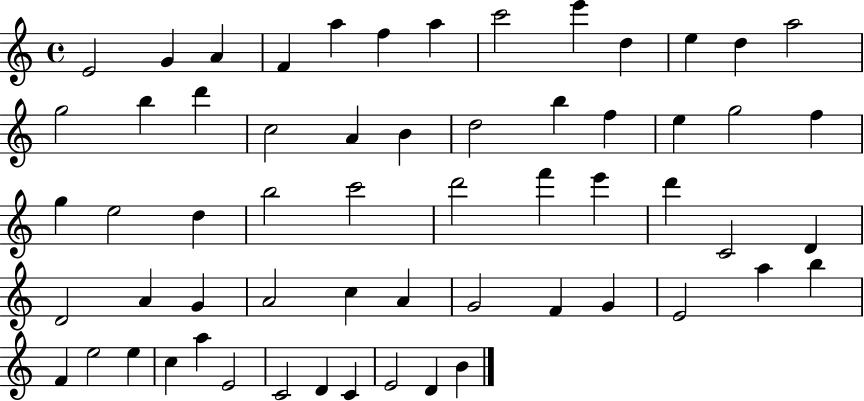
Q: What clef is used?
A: treble